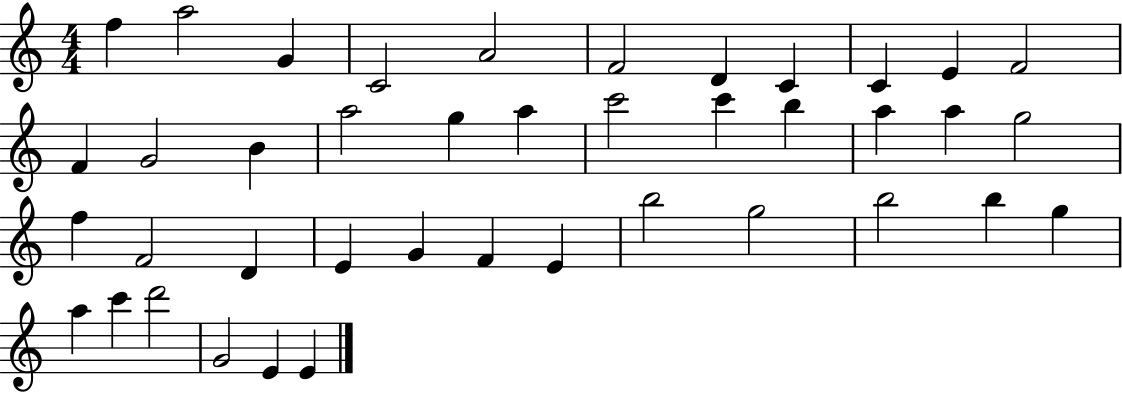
X:1
T:
M:4/4
L:1/8
K:C
f2 a4 G2 | C4 A4 | F4 D2 C2 | C2 E2 F4 |
F2 G4 B2 | a4 g2 a2 | c'4 c'2 b2 | a2 a2 g4 |
f2 F4 D2 | E2 G2 F2 E2 | b4 g4 | b4 b2 g2 |
a2 c'2 d'4 | G4 E2 E2 |]